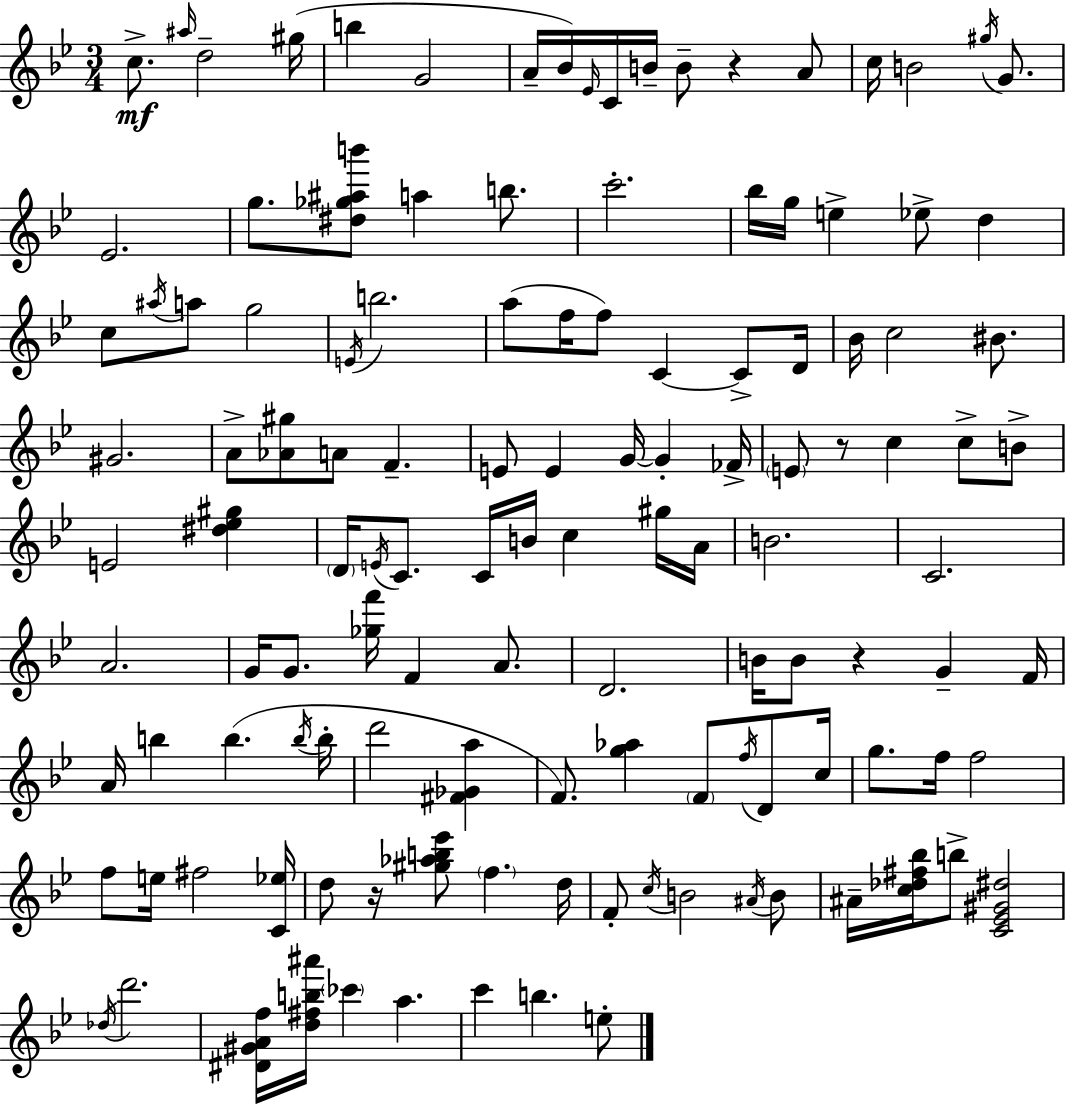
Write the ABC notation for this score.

X:1
T:
M:3/4
L:1/8
K:Bb
!mf!!accent!c3/2 {^a/2} !tenuto!d4 (^g/2 | =b2 G4 | !tenuto!A/2 B/2) {E/2} C/2 !tenuto!=B/2 !tenuto!=B z2 A | c/2 =B4 {/^g/2} =G3/2 |
E6 | g3/2 [^d_g^a=b'] =a2 =b3/2 | .c'6 | b/2 g/2 !accent!=e2 !accent!_e d2 |
c {/^a/2} =a g4 | {/=E/2} =b6 | (a f/2 f) C2- !accent!C D/2 | B/2 c4 ^B3/2 |
^G6 | !accent!A [_A^g] =A !tenuto!F3 | =E =E2 G/2- .G2 !accent!_F/2 | =E z c2 !accent!c !accent!=B |
=E4 [^d_e^g]2 | D/2 {/=E/2} C3/2 C/2 =B/2 c2 ^g/2 A/2 | =B6 | C6 |
A6 | G/2 G3/2 [_gf']/2 F2 A3/2 | D6 | =B/2 =B z2 !tenuto!G2 F/2 |
A/2 =b2 (=b3 {/=b/2} .=b/2 | d'4 [^F_Ga]2 | F3/2) [g_a]2 F {/f/2} D c/2 | g3/2 f/2 f4 |
f =e/2 ^f4 [C_e]/2 | d z/2 [^g_a=be'] f3 d/2 | .F {/c/2} =B4 {/^A/2} =B | !tenuto!^A/2 [c_d^fb]/2 !accent!=b [CE^G^d]4 |
{/_d/2} =d'6 | [^D^GAf]/2 [=d^f=b^a']/2 _c'2 =a3 | c'2 =b3 .=e |]